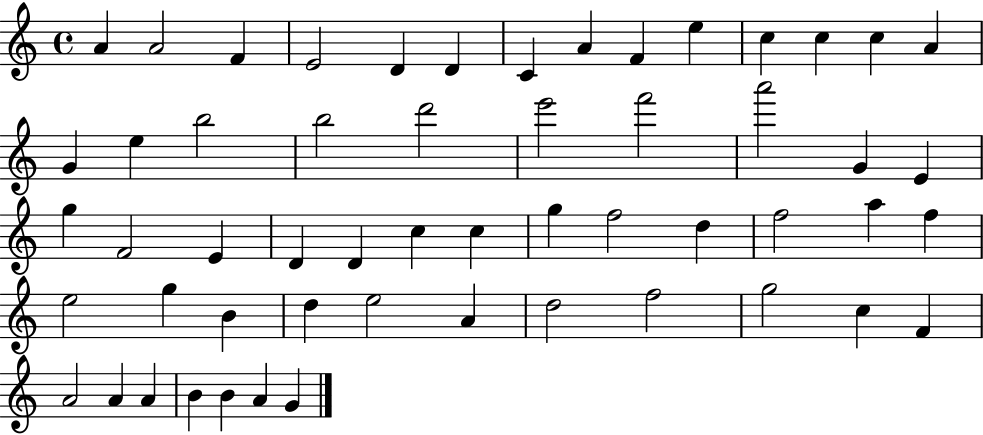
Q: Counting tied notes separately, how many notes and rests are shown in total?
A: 55